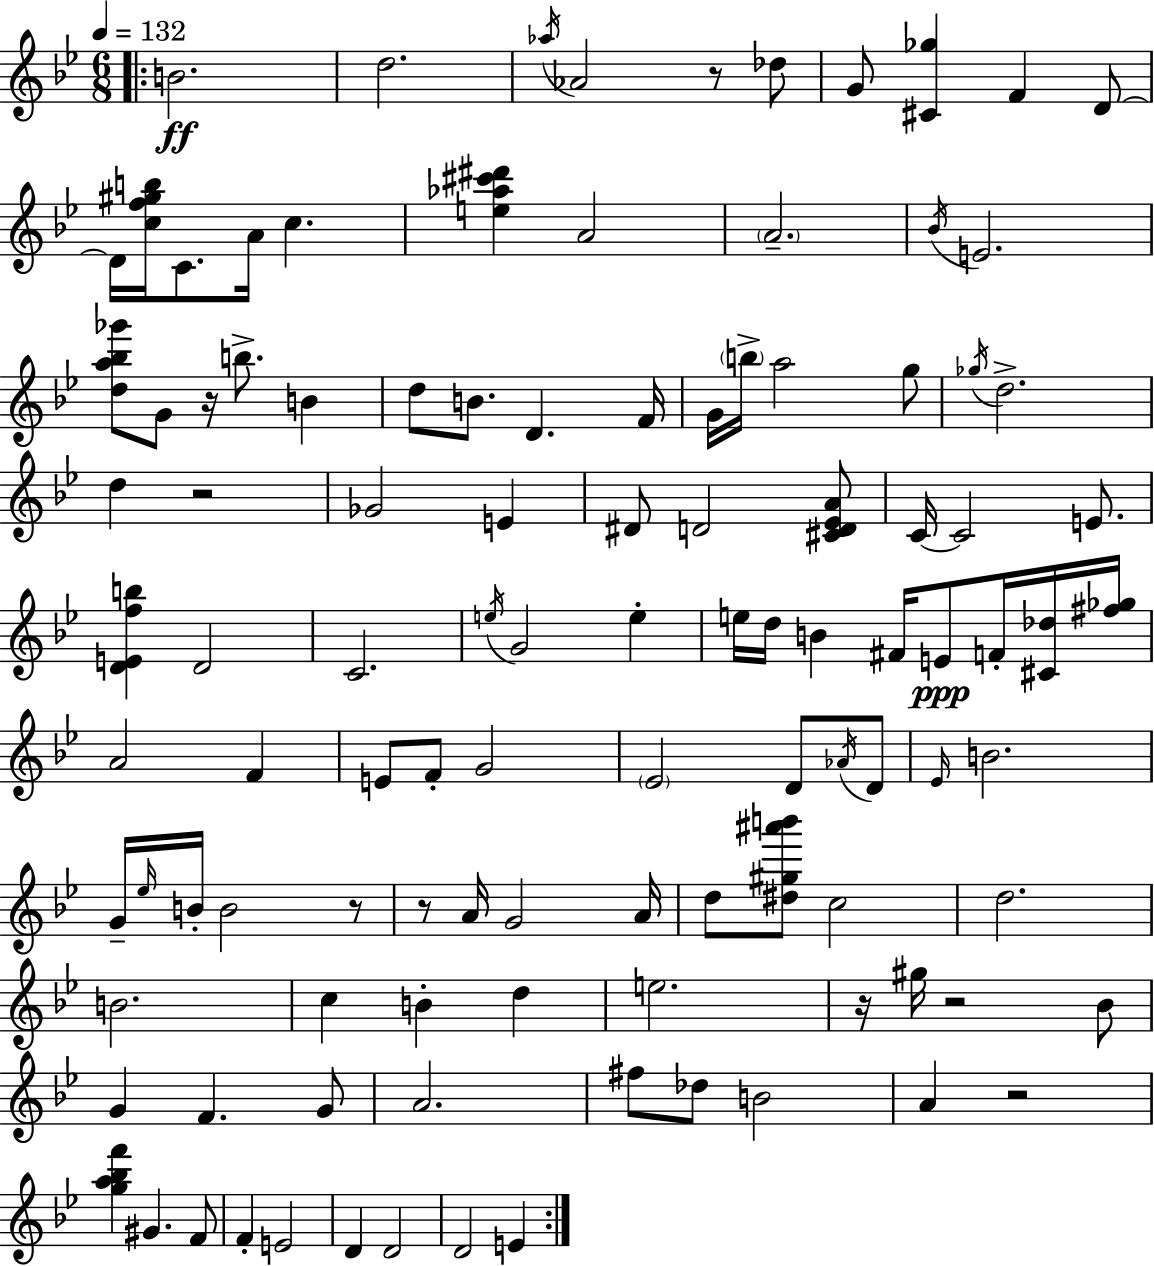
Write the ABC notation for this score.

X:1
T:
M:6/8
L:1/8
Q:1/4=132
K:Bb
|: !ff!=B6 | d6 | {/_a/2} _A4 z _d | G [^C_g]2 F2 D- |
D/2 [cf^g=b]/2 C3/2 A/2 c3 | [=e_a^c'^d']2 =A4 | !tenuto!A6 | {/B/2} =E6 |
[dab_g'] =G z/2 !accent!=b3/2 =B2 | d =B3/2 D3 F/2 | G/2 !accent!=b/2 a4 g | {/_g/2} !accent!d6 |
d2 z4 | _G4 =E2 | ^D =D4 [^C=DEA] | C/2- C4 =E3/2 |
[D=Ef=b]2 D4 | C6 | {/=e/2} G4 .=e2 | =e/2 d/2 =B2 ^F/2 !ppp!=E .=F/2 [^C_d]/2 [^f_g]/2 |
A4 F2 | =E .F G4 | E4 D {/_A/2} D | {E/2} =B6 |
!tenuto!G/2 {e/2} .=B/2 =B4 z | z A/2 G4 A/2 | d [^d^g^a'=b'] c4 | d6 |
=B6 | c2 .=B2 d2 | =e6 | z/2 ^g/2 z4 B |
G2 F3 G | A6 | ^f _d =B4 | A2 z4 |
[gabf']2 ^G3 F | .F2 =E4 | D2 D4 | D4 =E2 :|